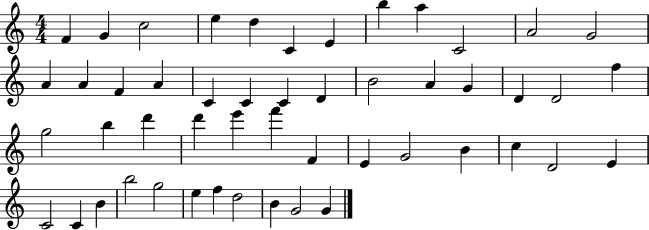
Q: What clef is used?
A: treble